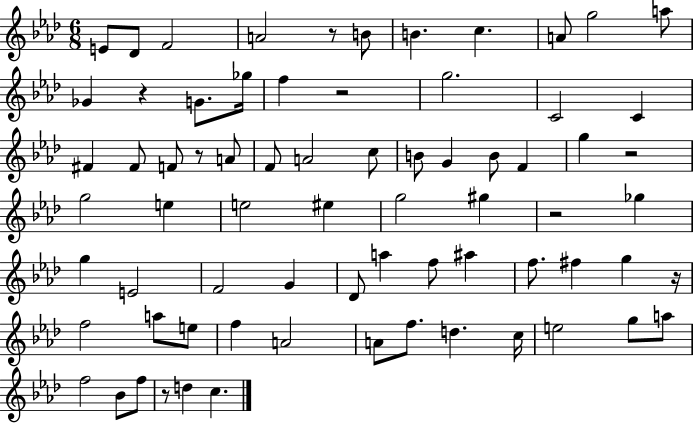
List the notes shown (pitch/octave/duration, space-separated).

E4/e Db4/e F4/h A4/h R/e B4/e B4/q. C5/q. A4/e G5/h A5/e Gb4/q R/q G4/e. Gb5/s F5/q R/h G5/h. C4/h C4/q F#4/q F#4/e F4/e R/e A4/e F4/e A4/h C5/e B4/e G4/q B4/e F4/q G5/q R/h G5/h E5/q E5/h E#5/q G5/h G#5/q R/h Gb5/q G5/q E4/h F4/h G4/q Db4/e A5/q F5/e A#5/q F5/e. F#5/q G5/q R/s F5/h A5/e E5/e F5/q A4/h A4/e F5/e. D5/q. C5/s E5/h G5/e A5/e F5/h Bb4/e F5/e R/e D5/q C5/q.